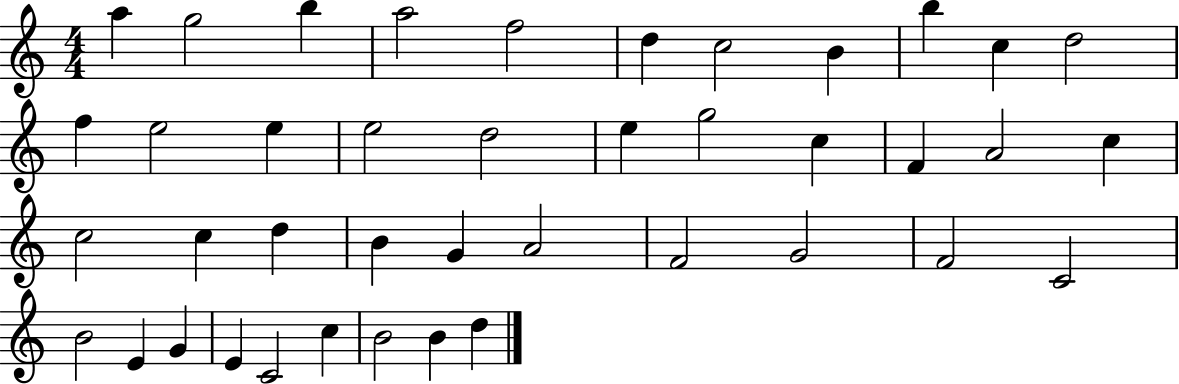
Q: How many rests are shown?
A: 0